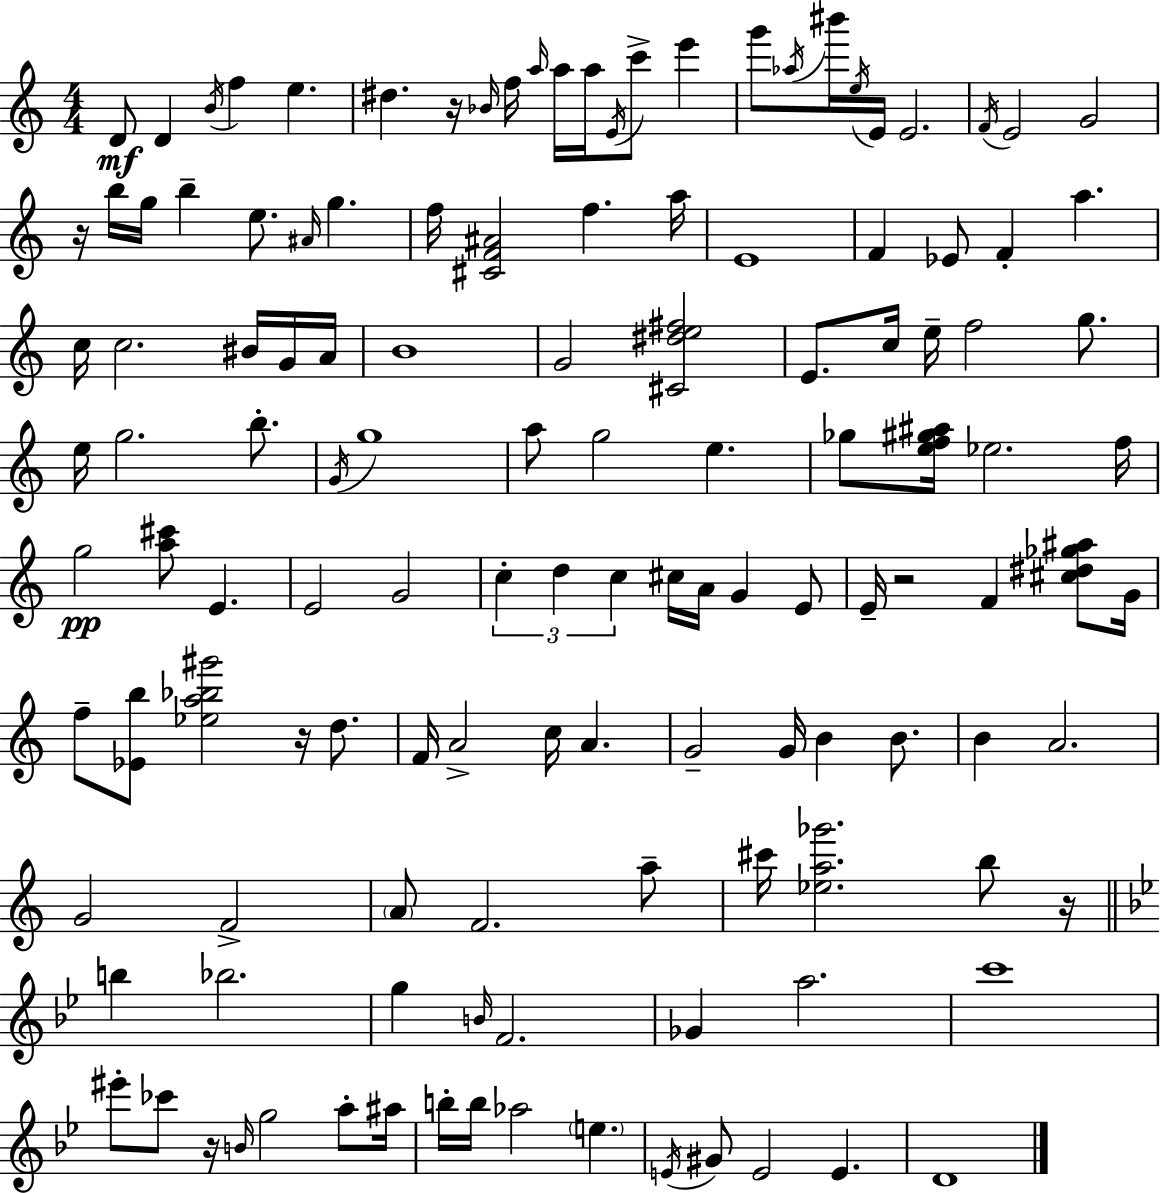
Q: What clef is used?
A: treble